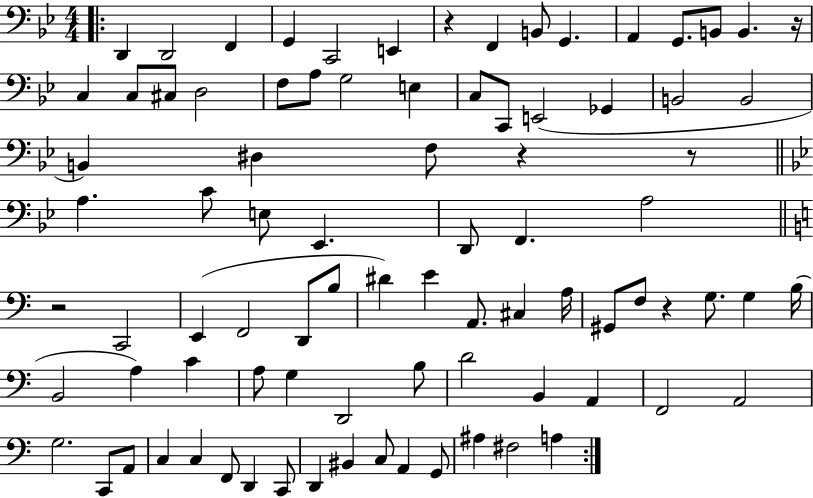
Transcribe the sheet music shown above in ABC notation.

X:1
T:
M:4/4
L:1/8
K:Bb clef=bass
|: D,,2 D,,4 F,,2 | G,,2 C,,4 =E,,2 | z2 F,,2 =B,, G,,3 | A,,2 G,,3/2 =B,, =B,,3 z/2 |
C,2 C, ^C, D,4 | F, A, G,4 =E,2 | C, C,, (=E,,4 _G,,2 | =B,,4 =B,,4 |
=B,,2) ^D,2 F, z2 z ||
K:Bb clef=bass
A,3 C =E, _E,,3 | D,, F,,3 A,4 ||
K:C clef=bass
z4 C,,4 | (E,,2 F,,4 D,, B, | ^D2) E2 A,,3/2 ^C,2 A,/2 | ^G,, F, z2 =G,3/2 =G,2 (B,/2 |
B,,4 A,2) C2 | A, G,2 D,,4 B, | D4 B,,2 A,,2 | F,,4 A,,4 |
G,6 C,, A,, | C,2 C,2 F,, D,,2 C,, | D,,2 ^B,,2 C, A,,2 G,, | ^A,2 ^F,4 =A,2 :|